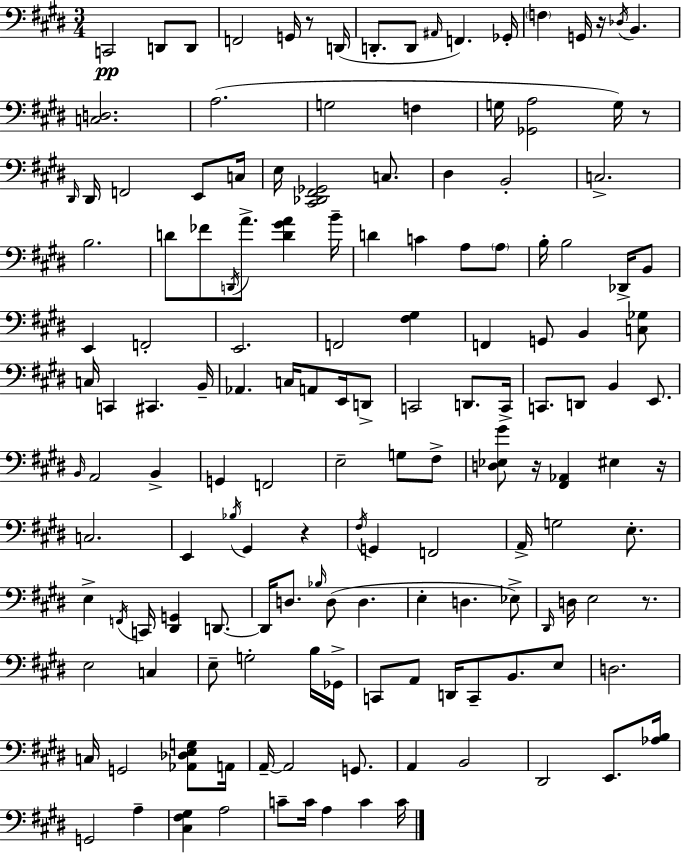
X:1
T:
M:3/4
L:1/8
K:E clef=bass
!pp!=C,,4 =D,, =D,, | =F,,4 =G,,/2 z (=D,,/2 | .=D,,3/2 =D,, {^A,,/2} =F,,3) ._G,,/2 | =F,2 =G,,/2 z/2 {/_D,/2} B,,3 |
[=C,=D,]6 | (A,6 | =G,4 =F,2 | =G,/2 [_G,,A,]4 =G,/2) z |
{D,,/2} D,,/2 =F,,4 E,, =C,/2 | E,/2 [C,,_D,,F,,_G,,]4 =C,3/2 | D,2 .B,,4 | !accent!=C,6 |
B,6 | =D _F {/=D,,/2} !accent!A3/2 [=DGA]2 !tenuto!B/2 | =D2 =C2 A, A, | .B,/2 B,4 !accent!_D,,/2 B,, |
E,,2 .=F,,4 | E,,6 | =F,,4 [^F,G,]2 | =F,,2 =G,, B,,2 [=C,_G,] |
=C,/2 =C,,2 ^C,,3 !tenuto!B,,/2 | _A,,3 =C,/2 =A,, E,,/2 !accent!=D,, | =C,,4 =D,,3/2 !accent!=C,,/2 | =C,,3/2 =D,, B,,2 E,,3/2 |
{B,,/2} A,,4 !accent!B,,2 | =G,,2 =F,,4 | !tenuto!E,4 =G, !accent!F, | [=D,_E,G] z/2 [F,,_A,,]2 ^E,2 z/2 |
=C,6 | E,,2 {/_B,/2} G,,2 z2 | {/F,/2} =G,,2 =F,,4 | !accent!A,,/2 =G,4 .E,3/2 |
!accent!E,2 {/=F,,/2} =C,,/2 [D,,=G,,]2 =D,,3/2- | =D,,/2 =D,3/2 {_B,/2} (=D, =D,3 | .E,2 =D,3 !accent!_E,) | {D,,/2} =D,/2 E,4 z3/2 |
E,4 =C,2 | !tenuto!E, .=G,4 B,/2 !accent!_G,,/2 | =C,, A,, =D,,/2 !tenuto!=C,, B,,3/2 E, | =D,6 |
=C,/2 =G,,4 [_A,,_D,E,=G,] =A,,/2 | !tenuto!A,,/2- A,,4 =G,,3/2 | A,,2 B,,4 | D,,4 E,,3/2 [_A,B,]/2 |
=G,,4 !tenuto!A,2 | [C,F,G,]2 A,4 | !tenuto!=C =C/2 A,2 =C2 =C/2 |]